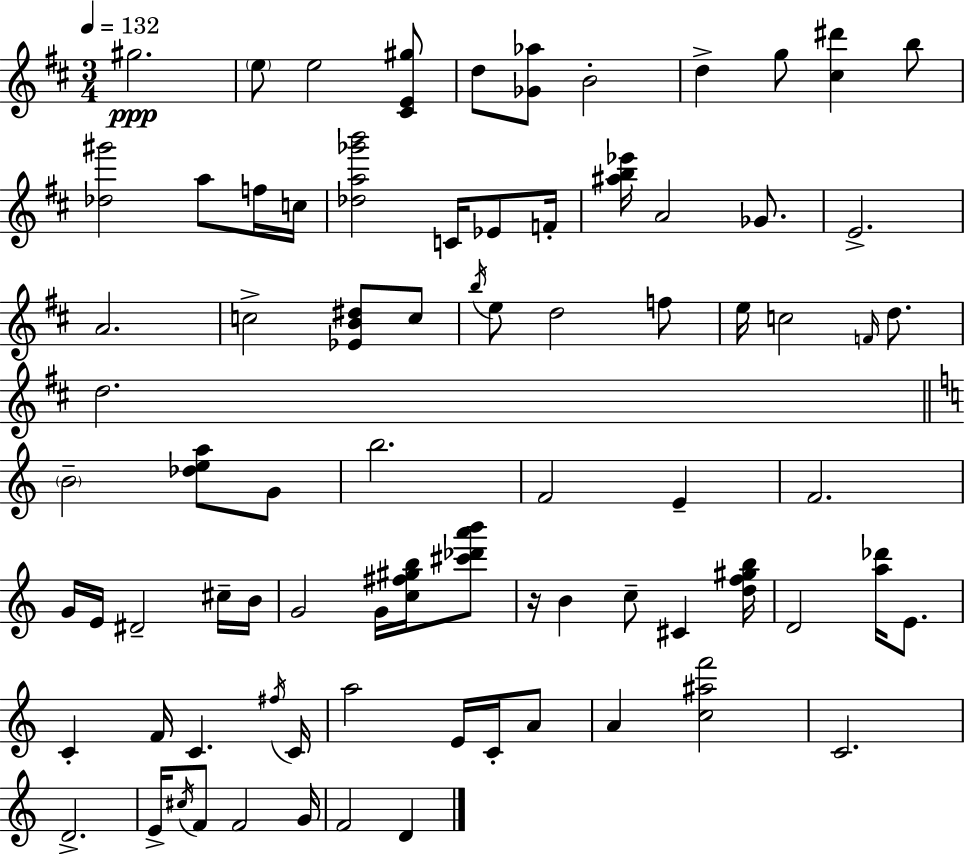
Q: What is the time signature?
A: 3/4